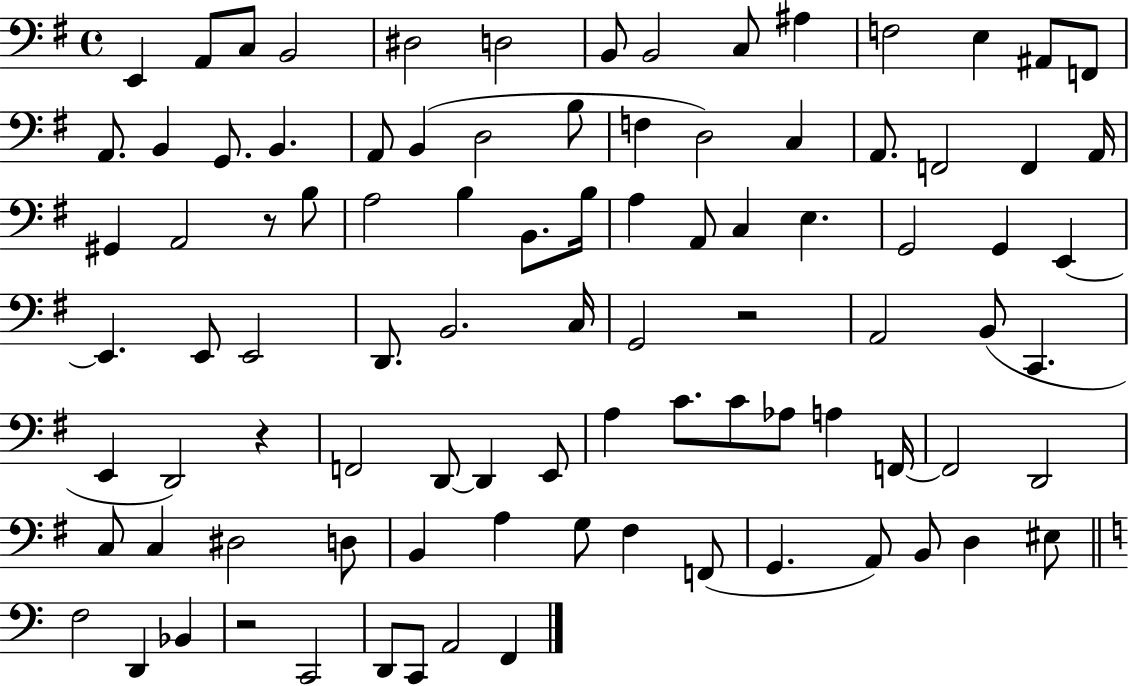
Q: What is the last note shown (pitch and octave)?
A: F2